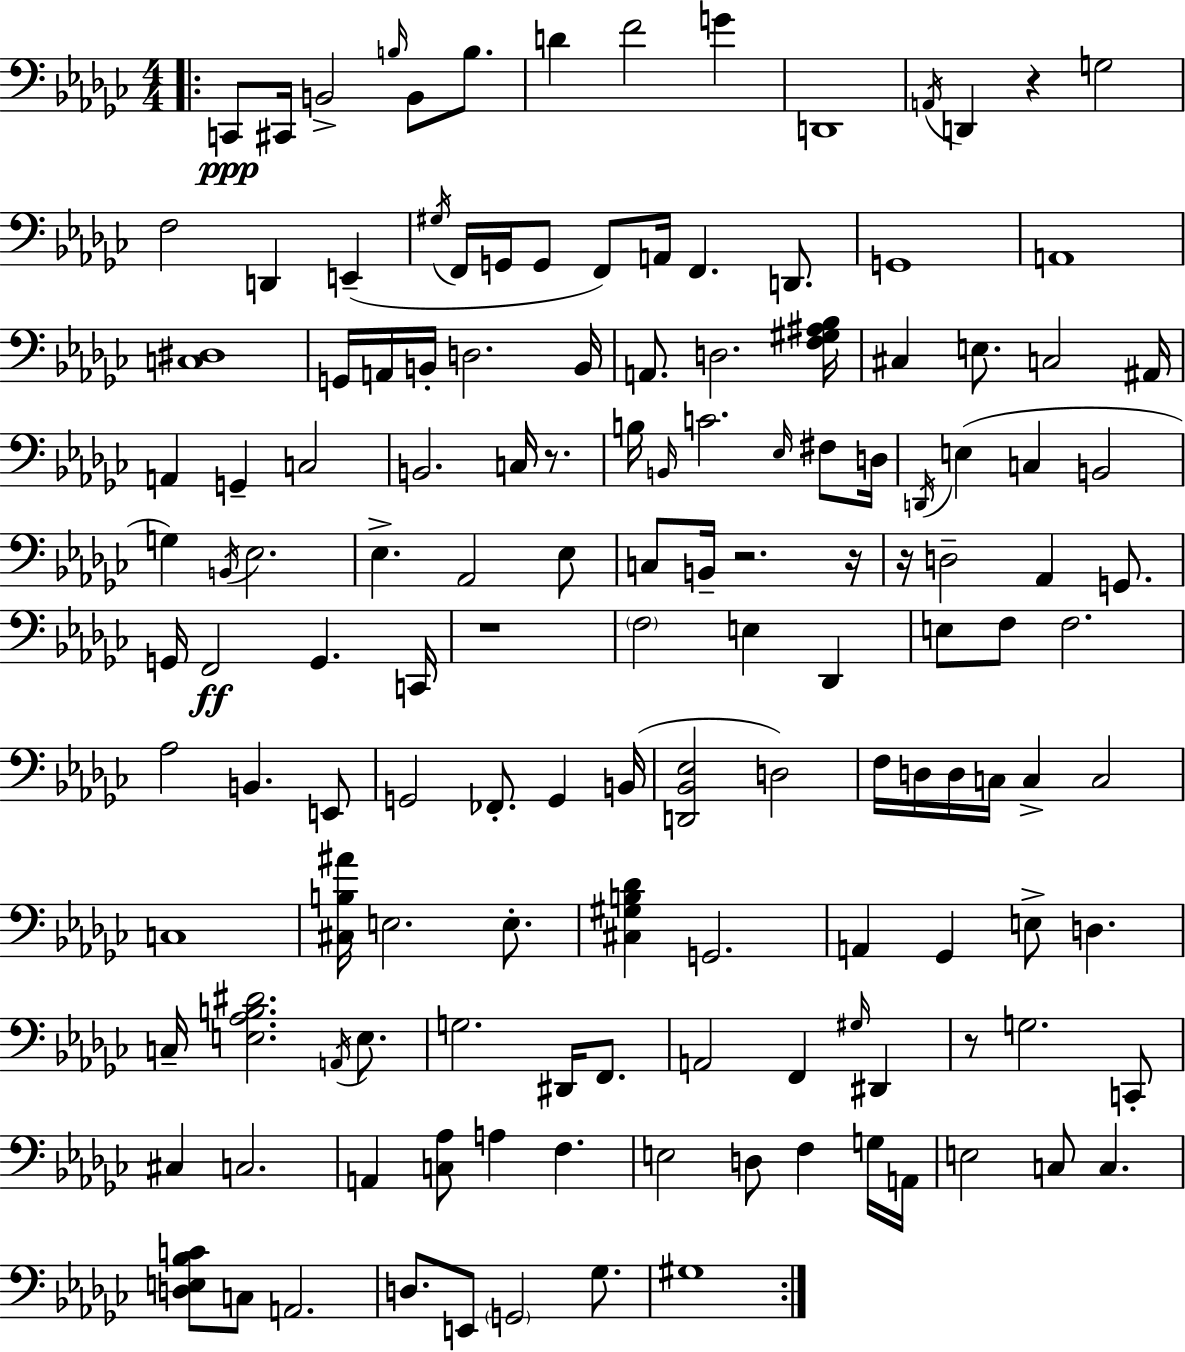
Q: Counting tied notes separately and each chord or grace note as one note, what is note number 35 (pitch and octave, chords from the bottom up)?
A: [F3,G#3,A#3,Bb3]